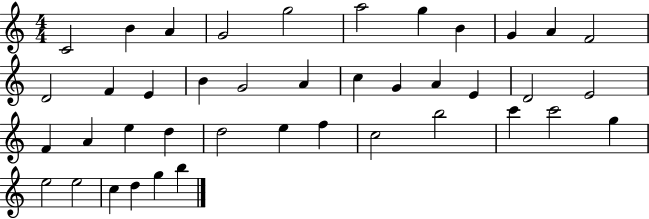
{
  \clef treble
  \numericTimeSignature
  \time 4/4
  \key c \major
  c'2 b'4 a'4 | g'2 g''2 | a''2 g''4 b'4 | g'4 a'4 f'2 | \break d'2 f'4 e'4 | b'4 g'2 a'4 | c''4 g'4 a'4 e'4 | d'2 e'2 | \break f'4 a'4 e''4 d''4 | d''2 e''4 f''4 | c''2 b''2 | c'''4 c'''2 g''4 | \break e''2 e''2 | c''4 d''4 g''4 b''4 | \bar "|."
}